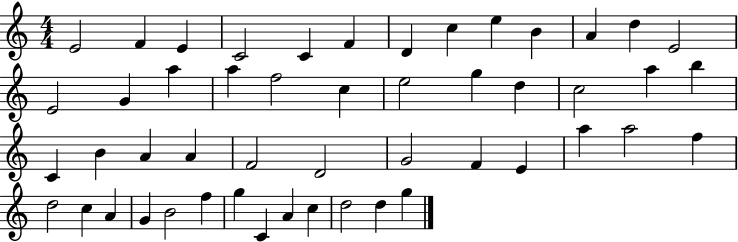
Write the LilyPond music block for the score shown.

{
  \clef treble
  \numericTimeSignature
  \time 4/4
  \key c \major
  e'2 f'4 e'4 | c'2 c'4 f'4 | d'4 c''4 e''4 b'4 | a'4 d''4 e'2 | \break e'2 g'4 a''4 | a''4 f''2 c''4 | e''2 g''4 d''4 | c''2 a''4 b''4 | \break c'4 b'4 a'4 a'4 | f'2 d'2 | g'2 f'4 e'4 | a''4 a''2 f''4 | \break d''2 c''4 a'4 | g'4 b'2 f''4 | g''4 c'4 a'4 c''4 | d''2 d''4 g''4 | \break \bar "|."
}